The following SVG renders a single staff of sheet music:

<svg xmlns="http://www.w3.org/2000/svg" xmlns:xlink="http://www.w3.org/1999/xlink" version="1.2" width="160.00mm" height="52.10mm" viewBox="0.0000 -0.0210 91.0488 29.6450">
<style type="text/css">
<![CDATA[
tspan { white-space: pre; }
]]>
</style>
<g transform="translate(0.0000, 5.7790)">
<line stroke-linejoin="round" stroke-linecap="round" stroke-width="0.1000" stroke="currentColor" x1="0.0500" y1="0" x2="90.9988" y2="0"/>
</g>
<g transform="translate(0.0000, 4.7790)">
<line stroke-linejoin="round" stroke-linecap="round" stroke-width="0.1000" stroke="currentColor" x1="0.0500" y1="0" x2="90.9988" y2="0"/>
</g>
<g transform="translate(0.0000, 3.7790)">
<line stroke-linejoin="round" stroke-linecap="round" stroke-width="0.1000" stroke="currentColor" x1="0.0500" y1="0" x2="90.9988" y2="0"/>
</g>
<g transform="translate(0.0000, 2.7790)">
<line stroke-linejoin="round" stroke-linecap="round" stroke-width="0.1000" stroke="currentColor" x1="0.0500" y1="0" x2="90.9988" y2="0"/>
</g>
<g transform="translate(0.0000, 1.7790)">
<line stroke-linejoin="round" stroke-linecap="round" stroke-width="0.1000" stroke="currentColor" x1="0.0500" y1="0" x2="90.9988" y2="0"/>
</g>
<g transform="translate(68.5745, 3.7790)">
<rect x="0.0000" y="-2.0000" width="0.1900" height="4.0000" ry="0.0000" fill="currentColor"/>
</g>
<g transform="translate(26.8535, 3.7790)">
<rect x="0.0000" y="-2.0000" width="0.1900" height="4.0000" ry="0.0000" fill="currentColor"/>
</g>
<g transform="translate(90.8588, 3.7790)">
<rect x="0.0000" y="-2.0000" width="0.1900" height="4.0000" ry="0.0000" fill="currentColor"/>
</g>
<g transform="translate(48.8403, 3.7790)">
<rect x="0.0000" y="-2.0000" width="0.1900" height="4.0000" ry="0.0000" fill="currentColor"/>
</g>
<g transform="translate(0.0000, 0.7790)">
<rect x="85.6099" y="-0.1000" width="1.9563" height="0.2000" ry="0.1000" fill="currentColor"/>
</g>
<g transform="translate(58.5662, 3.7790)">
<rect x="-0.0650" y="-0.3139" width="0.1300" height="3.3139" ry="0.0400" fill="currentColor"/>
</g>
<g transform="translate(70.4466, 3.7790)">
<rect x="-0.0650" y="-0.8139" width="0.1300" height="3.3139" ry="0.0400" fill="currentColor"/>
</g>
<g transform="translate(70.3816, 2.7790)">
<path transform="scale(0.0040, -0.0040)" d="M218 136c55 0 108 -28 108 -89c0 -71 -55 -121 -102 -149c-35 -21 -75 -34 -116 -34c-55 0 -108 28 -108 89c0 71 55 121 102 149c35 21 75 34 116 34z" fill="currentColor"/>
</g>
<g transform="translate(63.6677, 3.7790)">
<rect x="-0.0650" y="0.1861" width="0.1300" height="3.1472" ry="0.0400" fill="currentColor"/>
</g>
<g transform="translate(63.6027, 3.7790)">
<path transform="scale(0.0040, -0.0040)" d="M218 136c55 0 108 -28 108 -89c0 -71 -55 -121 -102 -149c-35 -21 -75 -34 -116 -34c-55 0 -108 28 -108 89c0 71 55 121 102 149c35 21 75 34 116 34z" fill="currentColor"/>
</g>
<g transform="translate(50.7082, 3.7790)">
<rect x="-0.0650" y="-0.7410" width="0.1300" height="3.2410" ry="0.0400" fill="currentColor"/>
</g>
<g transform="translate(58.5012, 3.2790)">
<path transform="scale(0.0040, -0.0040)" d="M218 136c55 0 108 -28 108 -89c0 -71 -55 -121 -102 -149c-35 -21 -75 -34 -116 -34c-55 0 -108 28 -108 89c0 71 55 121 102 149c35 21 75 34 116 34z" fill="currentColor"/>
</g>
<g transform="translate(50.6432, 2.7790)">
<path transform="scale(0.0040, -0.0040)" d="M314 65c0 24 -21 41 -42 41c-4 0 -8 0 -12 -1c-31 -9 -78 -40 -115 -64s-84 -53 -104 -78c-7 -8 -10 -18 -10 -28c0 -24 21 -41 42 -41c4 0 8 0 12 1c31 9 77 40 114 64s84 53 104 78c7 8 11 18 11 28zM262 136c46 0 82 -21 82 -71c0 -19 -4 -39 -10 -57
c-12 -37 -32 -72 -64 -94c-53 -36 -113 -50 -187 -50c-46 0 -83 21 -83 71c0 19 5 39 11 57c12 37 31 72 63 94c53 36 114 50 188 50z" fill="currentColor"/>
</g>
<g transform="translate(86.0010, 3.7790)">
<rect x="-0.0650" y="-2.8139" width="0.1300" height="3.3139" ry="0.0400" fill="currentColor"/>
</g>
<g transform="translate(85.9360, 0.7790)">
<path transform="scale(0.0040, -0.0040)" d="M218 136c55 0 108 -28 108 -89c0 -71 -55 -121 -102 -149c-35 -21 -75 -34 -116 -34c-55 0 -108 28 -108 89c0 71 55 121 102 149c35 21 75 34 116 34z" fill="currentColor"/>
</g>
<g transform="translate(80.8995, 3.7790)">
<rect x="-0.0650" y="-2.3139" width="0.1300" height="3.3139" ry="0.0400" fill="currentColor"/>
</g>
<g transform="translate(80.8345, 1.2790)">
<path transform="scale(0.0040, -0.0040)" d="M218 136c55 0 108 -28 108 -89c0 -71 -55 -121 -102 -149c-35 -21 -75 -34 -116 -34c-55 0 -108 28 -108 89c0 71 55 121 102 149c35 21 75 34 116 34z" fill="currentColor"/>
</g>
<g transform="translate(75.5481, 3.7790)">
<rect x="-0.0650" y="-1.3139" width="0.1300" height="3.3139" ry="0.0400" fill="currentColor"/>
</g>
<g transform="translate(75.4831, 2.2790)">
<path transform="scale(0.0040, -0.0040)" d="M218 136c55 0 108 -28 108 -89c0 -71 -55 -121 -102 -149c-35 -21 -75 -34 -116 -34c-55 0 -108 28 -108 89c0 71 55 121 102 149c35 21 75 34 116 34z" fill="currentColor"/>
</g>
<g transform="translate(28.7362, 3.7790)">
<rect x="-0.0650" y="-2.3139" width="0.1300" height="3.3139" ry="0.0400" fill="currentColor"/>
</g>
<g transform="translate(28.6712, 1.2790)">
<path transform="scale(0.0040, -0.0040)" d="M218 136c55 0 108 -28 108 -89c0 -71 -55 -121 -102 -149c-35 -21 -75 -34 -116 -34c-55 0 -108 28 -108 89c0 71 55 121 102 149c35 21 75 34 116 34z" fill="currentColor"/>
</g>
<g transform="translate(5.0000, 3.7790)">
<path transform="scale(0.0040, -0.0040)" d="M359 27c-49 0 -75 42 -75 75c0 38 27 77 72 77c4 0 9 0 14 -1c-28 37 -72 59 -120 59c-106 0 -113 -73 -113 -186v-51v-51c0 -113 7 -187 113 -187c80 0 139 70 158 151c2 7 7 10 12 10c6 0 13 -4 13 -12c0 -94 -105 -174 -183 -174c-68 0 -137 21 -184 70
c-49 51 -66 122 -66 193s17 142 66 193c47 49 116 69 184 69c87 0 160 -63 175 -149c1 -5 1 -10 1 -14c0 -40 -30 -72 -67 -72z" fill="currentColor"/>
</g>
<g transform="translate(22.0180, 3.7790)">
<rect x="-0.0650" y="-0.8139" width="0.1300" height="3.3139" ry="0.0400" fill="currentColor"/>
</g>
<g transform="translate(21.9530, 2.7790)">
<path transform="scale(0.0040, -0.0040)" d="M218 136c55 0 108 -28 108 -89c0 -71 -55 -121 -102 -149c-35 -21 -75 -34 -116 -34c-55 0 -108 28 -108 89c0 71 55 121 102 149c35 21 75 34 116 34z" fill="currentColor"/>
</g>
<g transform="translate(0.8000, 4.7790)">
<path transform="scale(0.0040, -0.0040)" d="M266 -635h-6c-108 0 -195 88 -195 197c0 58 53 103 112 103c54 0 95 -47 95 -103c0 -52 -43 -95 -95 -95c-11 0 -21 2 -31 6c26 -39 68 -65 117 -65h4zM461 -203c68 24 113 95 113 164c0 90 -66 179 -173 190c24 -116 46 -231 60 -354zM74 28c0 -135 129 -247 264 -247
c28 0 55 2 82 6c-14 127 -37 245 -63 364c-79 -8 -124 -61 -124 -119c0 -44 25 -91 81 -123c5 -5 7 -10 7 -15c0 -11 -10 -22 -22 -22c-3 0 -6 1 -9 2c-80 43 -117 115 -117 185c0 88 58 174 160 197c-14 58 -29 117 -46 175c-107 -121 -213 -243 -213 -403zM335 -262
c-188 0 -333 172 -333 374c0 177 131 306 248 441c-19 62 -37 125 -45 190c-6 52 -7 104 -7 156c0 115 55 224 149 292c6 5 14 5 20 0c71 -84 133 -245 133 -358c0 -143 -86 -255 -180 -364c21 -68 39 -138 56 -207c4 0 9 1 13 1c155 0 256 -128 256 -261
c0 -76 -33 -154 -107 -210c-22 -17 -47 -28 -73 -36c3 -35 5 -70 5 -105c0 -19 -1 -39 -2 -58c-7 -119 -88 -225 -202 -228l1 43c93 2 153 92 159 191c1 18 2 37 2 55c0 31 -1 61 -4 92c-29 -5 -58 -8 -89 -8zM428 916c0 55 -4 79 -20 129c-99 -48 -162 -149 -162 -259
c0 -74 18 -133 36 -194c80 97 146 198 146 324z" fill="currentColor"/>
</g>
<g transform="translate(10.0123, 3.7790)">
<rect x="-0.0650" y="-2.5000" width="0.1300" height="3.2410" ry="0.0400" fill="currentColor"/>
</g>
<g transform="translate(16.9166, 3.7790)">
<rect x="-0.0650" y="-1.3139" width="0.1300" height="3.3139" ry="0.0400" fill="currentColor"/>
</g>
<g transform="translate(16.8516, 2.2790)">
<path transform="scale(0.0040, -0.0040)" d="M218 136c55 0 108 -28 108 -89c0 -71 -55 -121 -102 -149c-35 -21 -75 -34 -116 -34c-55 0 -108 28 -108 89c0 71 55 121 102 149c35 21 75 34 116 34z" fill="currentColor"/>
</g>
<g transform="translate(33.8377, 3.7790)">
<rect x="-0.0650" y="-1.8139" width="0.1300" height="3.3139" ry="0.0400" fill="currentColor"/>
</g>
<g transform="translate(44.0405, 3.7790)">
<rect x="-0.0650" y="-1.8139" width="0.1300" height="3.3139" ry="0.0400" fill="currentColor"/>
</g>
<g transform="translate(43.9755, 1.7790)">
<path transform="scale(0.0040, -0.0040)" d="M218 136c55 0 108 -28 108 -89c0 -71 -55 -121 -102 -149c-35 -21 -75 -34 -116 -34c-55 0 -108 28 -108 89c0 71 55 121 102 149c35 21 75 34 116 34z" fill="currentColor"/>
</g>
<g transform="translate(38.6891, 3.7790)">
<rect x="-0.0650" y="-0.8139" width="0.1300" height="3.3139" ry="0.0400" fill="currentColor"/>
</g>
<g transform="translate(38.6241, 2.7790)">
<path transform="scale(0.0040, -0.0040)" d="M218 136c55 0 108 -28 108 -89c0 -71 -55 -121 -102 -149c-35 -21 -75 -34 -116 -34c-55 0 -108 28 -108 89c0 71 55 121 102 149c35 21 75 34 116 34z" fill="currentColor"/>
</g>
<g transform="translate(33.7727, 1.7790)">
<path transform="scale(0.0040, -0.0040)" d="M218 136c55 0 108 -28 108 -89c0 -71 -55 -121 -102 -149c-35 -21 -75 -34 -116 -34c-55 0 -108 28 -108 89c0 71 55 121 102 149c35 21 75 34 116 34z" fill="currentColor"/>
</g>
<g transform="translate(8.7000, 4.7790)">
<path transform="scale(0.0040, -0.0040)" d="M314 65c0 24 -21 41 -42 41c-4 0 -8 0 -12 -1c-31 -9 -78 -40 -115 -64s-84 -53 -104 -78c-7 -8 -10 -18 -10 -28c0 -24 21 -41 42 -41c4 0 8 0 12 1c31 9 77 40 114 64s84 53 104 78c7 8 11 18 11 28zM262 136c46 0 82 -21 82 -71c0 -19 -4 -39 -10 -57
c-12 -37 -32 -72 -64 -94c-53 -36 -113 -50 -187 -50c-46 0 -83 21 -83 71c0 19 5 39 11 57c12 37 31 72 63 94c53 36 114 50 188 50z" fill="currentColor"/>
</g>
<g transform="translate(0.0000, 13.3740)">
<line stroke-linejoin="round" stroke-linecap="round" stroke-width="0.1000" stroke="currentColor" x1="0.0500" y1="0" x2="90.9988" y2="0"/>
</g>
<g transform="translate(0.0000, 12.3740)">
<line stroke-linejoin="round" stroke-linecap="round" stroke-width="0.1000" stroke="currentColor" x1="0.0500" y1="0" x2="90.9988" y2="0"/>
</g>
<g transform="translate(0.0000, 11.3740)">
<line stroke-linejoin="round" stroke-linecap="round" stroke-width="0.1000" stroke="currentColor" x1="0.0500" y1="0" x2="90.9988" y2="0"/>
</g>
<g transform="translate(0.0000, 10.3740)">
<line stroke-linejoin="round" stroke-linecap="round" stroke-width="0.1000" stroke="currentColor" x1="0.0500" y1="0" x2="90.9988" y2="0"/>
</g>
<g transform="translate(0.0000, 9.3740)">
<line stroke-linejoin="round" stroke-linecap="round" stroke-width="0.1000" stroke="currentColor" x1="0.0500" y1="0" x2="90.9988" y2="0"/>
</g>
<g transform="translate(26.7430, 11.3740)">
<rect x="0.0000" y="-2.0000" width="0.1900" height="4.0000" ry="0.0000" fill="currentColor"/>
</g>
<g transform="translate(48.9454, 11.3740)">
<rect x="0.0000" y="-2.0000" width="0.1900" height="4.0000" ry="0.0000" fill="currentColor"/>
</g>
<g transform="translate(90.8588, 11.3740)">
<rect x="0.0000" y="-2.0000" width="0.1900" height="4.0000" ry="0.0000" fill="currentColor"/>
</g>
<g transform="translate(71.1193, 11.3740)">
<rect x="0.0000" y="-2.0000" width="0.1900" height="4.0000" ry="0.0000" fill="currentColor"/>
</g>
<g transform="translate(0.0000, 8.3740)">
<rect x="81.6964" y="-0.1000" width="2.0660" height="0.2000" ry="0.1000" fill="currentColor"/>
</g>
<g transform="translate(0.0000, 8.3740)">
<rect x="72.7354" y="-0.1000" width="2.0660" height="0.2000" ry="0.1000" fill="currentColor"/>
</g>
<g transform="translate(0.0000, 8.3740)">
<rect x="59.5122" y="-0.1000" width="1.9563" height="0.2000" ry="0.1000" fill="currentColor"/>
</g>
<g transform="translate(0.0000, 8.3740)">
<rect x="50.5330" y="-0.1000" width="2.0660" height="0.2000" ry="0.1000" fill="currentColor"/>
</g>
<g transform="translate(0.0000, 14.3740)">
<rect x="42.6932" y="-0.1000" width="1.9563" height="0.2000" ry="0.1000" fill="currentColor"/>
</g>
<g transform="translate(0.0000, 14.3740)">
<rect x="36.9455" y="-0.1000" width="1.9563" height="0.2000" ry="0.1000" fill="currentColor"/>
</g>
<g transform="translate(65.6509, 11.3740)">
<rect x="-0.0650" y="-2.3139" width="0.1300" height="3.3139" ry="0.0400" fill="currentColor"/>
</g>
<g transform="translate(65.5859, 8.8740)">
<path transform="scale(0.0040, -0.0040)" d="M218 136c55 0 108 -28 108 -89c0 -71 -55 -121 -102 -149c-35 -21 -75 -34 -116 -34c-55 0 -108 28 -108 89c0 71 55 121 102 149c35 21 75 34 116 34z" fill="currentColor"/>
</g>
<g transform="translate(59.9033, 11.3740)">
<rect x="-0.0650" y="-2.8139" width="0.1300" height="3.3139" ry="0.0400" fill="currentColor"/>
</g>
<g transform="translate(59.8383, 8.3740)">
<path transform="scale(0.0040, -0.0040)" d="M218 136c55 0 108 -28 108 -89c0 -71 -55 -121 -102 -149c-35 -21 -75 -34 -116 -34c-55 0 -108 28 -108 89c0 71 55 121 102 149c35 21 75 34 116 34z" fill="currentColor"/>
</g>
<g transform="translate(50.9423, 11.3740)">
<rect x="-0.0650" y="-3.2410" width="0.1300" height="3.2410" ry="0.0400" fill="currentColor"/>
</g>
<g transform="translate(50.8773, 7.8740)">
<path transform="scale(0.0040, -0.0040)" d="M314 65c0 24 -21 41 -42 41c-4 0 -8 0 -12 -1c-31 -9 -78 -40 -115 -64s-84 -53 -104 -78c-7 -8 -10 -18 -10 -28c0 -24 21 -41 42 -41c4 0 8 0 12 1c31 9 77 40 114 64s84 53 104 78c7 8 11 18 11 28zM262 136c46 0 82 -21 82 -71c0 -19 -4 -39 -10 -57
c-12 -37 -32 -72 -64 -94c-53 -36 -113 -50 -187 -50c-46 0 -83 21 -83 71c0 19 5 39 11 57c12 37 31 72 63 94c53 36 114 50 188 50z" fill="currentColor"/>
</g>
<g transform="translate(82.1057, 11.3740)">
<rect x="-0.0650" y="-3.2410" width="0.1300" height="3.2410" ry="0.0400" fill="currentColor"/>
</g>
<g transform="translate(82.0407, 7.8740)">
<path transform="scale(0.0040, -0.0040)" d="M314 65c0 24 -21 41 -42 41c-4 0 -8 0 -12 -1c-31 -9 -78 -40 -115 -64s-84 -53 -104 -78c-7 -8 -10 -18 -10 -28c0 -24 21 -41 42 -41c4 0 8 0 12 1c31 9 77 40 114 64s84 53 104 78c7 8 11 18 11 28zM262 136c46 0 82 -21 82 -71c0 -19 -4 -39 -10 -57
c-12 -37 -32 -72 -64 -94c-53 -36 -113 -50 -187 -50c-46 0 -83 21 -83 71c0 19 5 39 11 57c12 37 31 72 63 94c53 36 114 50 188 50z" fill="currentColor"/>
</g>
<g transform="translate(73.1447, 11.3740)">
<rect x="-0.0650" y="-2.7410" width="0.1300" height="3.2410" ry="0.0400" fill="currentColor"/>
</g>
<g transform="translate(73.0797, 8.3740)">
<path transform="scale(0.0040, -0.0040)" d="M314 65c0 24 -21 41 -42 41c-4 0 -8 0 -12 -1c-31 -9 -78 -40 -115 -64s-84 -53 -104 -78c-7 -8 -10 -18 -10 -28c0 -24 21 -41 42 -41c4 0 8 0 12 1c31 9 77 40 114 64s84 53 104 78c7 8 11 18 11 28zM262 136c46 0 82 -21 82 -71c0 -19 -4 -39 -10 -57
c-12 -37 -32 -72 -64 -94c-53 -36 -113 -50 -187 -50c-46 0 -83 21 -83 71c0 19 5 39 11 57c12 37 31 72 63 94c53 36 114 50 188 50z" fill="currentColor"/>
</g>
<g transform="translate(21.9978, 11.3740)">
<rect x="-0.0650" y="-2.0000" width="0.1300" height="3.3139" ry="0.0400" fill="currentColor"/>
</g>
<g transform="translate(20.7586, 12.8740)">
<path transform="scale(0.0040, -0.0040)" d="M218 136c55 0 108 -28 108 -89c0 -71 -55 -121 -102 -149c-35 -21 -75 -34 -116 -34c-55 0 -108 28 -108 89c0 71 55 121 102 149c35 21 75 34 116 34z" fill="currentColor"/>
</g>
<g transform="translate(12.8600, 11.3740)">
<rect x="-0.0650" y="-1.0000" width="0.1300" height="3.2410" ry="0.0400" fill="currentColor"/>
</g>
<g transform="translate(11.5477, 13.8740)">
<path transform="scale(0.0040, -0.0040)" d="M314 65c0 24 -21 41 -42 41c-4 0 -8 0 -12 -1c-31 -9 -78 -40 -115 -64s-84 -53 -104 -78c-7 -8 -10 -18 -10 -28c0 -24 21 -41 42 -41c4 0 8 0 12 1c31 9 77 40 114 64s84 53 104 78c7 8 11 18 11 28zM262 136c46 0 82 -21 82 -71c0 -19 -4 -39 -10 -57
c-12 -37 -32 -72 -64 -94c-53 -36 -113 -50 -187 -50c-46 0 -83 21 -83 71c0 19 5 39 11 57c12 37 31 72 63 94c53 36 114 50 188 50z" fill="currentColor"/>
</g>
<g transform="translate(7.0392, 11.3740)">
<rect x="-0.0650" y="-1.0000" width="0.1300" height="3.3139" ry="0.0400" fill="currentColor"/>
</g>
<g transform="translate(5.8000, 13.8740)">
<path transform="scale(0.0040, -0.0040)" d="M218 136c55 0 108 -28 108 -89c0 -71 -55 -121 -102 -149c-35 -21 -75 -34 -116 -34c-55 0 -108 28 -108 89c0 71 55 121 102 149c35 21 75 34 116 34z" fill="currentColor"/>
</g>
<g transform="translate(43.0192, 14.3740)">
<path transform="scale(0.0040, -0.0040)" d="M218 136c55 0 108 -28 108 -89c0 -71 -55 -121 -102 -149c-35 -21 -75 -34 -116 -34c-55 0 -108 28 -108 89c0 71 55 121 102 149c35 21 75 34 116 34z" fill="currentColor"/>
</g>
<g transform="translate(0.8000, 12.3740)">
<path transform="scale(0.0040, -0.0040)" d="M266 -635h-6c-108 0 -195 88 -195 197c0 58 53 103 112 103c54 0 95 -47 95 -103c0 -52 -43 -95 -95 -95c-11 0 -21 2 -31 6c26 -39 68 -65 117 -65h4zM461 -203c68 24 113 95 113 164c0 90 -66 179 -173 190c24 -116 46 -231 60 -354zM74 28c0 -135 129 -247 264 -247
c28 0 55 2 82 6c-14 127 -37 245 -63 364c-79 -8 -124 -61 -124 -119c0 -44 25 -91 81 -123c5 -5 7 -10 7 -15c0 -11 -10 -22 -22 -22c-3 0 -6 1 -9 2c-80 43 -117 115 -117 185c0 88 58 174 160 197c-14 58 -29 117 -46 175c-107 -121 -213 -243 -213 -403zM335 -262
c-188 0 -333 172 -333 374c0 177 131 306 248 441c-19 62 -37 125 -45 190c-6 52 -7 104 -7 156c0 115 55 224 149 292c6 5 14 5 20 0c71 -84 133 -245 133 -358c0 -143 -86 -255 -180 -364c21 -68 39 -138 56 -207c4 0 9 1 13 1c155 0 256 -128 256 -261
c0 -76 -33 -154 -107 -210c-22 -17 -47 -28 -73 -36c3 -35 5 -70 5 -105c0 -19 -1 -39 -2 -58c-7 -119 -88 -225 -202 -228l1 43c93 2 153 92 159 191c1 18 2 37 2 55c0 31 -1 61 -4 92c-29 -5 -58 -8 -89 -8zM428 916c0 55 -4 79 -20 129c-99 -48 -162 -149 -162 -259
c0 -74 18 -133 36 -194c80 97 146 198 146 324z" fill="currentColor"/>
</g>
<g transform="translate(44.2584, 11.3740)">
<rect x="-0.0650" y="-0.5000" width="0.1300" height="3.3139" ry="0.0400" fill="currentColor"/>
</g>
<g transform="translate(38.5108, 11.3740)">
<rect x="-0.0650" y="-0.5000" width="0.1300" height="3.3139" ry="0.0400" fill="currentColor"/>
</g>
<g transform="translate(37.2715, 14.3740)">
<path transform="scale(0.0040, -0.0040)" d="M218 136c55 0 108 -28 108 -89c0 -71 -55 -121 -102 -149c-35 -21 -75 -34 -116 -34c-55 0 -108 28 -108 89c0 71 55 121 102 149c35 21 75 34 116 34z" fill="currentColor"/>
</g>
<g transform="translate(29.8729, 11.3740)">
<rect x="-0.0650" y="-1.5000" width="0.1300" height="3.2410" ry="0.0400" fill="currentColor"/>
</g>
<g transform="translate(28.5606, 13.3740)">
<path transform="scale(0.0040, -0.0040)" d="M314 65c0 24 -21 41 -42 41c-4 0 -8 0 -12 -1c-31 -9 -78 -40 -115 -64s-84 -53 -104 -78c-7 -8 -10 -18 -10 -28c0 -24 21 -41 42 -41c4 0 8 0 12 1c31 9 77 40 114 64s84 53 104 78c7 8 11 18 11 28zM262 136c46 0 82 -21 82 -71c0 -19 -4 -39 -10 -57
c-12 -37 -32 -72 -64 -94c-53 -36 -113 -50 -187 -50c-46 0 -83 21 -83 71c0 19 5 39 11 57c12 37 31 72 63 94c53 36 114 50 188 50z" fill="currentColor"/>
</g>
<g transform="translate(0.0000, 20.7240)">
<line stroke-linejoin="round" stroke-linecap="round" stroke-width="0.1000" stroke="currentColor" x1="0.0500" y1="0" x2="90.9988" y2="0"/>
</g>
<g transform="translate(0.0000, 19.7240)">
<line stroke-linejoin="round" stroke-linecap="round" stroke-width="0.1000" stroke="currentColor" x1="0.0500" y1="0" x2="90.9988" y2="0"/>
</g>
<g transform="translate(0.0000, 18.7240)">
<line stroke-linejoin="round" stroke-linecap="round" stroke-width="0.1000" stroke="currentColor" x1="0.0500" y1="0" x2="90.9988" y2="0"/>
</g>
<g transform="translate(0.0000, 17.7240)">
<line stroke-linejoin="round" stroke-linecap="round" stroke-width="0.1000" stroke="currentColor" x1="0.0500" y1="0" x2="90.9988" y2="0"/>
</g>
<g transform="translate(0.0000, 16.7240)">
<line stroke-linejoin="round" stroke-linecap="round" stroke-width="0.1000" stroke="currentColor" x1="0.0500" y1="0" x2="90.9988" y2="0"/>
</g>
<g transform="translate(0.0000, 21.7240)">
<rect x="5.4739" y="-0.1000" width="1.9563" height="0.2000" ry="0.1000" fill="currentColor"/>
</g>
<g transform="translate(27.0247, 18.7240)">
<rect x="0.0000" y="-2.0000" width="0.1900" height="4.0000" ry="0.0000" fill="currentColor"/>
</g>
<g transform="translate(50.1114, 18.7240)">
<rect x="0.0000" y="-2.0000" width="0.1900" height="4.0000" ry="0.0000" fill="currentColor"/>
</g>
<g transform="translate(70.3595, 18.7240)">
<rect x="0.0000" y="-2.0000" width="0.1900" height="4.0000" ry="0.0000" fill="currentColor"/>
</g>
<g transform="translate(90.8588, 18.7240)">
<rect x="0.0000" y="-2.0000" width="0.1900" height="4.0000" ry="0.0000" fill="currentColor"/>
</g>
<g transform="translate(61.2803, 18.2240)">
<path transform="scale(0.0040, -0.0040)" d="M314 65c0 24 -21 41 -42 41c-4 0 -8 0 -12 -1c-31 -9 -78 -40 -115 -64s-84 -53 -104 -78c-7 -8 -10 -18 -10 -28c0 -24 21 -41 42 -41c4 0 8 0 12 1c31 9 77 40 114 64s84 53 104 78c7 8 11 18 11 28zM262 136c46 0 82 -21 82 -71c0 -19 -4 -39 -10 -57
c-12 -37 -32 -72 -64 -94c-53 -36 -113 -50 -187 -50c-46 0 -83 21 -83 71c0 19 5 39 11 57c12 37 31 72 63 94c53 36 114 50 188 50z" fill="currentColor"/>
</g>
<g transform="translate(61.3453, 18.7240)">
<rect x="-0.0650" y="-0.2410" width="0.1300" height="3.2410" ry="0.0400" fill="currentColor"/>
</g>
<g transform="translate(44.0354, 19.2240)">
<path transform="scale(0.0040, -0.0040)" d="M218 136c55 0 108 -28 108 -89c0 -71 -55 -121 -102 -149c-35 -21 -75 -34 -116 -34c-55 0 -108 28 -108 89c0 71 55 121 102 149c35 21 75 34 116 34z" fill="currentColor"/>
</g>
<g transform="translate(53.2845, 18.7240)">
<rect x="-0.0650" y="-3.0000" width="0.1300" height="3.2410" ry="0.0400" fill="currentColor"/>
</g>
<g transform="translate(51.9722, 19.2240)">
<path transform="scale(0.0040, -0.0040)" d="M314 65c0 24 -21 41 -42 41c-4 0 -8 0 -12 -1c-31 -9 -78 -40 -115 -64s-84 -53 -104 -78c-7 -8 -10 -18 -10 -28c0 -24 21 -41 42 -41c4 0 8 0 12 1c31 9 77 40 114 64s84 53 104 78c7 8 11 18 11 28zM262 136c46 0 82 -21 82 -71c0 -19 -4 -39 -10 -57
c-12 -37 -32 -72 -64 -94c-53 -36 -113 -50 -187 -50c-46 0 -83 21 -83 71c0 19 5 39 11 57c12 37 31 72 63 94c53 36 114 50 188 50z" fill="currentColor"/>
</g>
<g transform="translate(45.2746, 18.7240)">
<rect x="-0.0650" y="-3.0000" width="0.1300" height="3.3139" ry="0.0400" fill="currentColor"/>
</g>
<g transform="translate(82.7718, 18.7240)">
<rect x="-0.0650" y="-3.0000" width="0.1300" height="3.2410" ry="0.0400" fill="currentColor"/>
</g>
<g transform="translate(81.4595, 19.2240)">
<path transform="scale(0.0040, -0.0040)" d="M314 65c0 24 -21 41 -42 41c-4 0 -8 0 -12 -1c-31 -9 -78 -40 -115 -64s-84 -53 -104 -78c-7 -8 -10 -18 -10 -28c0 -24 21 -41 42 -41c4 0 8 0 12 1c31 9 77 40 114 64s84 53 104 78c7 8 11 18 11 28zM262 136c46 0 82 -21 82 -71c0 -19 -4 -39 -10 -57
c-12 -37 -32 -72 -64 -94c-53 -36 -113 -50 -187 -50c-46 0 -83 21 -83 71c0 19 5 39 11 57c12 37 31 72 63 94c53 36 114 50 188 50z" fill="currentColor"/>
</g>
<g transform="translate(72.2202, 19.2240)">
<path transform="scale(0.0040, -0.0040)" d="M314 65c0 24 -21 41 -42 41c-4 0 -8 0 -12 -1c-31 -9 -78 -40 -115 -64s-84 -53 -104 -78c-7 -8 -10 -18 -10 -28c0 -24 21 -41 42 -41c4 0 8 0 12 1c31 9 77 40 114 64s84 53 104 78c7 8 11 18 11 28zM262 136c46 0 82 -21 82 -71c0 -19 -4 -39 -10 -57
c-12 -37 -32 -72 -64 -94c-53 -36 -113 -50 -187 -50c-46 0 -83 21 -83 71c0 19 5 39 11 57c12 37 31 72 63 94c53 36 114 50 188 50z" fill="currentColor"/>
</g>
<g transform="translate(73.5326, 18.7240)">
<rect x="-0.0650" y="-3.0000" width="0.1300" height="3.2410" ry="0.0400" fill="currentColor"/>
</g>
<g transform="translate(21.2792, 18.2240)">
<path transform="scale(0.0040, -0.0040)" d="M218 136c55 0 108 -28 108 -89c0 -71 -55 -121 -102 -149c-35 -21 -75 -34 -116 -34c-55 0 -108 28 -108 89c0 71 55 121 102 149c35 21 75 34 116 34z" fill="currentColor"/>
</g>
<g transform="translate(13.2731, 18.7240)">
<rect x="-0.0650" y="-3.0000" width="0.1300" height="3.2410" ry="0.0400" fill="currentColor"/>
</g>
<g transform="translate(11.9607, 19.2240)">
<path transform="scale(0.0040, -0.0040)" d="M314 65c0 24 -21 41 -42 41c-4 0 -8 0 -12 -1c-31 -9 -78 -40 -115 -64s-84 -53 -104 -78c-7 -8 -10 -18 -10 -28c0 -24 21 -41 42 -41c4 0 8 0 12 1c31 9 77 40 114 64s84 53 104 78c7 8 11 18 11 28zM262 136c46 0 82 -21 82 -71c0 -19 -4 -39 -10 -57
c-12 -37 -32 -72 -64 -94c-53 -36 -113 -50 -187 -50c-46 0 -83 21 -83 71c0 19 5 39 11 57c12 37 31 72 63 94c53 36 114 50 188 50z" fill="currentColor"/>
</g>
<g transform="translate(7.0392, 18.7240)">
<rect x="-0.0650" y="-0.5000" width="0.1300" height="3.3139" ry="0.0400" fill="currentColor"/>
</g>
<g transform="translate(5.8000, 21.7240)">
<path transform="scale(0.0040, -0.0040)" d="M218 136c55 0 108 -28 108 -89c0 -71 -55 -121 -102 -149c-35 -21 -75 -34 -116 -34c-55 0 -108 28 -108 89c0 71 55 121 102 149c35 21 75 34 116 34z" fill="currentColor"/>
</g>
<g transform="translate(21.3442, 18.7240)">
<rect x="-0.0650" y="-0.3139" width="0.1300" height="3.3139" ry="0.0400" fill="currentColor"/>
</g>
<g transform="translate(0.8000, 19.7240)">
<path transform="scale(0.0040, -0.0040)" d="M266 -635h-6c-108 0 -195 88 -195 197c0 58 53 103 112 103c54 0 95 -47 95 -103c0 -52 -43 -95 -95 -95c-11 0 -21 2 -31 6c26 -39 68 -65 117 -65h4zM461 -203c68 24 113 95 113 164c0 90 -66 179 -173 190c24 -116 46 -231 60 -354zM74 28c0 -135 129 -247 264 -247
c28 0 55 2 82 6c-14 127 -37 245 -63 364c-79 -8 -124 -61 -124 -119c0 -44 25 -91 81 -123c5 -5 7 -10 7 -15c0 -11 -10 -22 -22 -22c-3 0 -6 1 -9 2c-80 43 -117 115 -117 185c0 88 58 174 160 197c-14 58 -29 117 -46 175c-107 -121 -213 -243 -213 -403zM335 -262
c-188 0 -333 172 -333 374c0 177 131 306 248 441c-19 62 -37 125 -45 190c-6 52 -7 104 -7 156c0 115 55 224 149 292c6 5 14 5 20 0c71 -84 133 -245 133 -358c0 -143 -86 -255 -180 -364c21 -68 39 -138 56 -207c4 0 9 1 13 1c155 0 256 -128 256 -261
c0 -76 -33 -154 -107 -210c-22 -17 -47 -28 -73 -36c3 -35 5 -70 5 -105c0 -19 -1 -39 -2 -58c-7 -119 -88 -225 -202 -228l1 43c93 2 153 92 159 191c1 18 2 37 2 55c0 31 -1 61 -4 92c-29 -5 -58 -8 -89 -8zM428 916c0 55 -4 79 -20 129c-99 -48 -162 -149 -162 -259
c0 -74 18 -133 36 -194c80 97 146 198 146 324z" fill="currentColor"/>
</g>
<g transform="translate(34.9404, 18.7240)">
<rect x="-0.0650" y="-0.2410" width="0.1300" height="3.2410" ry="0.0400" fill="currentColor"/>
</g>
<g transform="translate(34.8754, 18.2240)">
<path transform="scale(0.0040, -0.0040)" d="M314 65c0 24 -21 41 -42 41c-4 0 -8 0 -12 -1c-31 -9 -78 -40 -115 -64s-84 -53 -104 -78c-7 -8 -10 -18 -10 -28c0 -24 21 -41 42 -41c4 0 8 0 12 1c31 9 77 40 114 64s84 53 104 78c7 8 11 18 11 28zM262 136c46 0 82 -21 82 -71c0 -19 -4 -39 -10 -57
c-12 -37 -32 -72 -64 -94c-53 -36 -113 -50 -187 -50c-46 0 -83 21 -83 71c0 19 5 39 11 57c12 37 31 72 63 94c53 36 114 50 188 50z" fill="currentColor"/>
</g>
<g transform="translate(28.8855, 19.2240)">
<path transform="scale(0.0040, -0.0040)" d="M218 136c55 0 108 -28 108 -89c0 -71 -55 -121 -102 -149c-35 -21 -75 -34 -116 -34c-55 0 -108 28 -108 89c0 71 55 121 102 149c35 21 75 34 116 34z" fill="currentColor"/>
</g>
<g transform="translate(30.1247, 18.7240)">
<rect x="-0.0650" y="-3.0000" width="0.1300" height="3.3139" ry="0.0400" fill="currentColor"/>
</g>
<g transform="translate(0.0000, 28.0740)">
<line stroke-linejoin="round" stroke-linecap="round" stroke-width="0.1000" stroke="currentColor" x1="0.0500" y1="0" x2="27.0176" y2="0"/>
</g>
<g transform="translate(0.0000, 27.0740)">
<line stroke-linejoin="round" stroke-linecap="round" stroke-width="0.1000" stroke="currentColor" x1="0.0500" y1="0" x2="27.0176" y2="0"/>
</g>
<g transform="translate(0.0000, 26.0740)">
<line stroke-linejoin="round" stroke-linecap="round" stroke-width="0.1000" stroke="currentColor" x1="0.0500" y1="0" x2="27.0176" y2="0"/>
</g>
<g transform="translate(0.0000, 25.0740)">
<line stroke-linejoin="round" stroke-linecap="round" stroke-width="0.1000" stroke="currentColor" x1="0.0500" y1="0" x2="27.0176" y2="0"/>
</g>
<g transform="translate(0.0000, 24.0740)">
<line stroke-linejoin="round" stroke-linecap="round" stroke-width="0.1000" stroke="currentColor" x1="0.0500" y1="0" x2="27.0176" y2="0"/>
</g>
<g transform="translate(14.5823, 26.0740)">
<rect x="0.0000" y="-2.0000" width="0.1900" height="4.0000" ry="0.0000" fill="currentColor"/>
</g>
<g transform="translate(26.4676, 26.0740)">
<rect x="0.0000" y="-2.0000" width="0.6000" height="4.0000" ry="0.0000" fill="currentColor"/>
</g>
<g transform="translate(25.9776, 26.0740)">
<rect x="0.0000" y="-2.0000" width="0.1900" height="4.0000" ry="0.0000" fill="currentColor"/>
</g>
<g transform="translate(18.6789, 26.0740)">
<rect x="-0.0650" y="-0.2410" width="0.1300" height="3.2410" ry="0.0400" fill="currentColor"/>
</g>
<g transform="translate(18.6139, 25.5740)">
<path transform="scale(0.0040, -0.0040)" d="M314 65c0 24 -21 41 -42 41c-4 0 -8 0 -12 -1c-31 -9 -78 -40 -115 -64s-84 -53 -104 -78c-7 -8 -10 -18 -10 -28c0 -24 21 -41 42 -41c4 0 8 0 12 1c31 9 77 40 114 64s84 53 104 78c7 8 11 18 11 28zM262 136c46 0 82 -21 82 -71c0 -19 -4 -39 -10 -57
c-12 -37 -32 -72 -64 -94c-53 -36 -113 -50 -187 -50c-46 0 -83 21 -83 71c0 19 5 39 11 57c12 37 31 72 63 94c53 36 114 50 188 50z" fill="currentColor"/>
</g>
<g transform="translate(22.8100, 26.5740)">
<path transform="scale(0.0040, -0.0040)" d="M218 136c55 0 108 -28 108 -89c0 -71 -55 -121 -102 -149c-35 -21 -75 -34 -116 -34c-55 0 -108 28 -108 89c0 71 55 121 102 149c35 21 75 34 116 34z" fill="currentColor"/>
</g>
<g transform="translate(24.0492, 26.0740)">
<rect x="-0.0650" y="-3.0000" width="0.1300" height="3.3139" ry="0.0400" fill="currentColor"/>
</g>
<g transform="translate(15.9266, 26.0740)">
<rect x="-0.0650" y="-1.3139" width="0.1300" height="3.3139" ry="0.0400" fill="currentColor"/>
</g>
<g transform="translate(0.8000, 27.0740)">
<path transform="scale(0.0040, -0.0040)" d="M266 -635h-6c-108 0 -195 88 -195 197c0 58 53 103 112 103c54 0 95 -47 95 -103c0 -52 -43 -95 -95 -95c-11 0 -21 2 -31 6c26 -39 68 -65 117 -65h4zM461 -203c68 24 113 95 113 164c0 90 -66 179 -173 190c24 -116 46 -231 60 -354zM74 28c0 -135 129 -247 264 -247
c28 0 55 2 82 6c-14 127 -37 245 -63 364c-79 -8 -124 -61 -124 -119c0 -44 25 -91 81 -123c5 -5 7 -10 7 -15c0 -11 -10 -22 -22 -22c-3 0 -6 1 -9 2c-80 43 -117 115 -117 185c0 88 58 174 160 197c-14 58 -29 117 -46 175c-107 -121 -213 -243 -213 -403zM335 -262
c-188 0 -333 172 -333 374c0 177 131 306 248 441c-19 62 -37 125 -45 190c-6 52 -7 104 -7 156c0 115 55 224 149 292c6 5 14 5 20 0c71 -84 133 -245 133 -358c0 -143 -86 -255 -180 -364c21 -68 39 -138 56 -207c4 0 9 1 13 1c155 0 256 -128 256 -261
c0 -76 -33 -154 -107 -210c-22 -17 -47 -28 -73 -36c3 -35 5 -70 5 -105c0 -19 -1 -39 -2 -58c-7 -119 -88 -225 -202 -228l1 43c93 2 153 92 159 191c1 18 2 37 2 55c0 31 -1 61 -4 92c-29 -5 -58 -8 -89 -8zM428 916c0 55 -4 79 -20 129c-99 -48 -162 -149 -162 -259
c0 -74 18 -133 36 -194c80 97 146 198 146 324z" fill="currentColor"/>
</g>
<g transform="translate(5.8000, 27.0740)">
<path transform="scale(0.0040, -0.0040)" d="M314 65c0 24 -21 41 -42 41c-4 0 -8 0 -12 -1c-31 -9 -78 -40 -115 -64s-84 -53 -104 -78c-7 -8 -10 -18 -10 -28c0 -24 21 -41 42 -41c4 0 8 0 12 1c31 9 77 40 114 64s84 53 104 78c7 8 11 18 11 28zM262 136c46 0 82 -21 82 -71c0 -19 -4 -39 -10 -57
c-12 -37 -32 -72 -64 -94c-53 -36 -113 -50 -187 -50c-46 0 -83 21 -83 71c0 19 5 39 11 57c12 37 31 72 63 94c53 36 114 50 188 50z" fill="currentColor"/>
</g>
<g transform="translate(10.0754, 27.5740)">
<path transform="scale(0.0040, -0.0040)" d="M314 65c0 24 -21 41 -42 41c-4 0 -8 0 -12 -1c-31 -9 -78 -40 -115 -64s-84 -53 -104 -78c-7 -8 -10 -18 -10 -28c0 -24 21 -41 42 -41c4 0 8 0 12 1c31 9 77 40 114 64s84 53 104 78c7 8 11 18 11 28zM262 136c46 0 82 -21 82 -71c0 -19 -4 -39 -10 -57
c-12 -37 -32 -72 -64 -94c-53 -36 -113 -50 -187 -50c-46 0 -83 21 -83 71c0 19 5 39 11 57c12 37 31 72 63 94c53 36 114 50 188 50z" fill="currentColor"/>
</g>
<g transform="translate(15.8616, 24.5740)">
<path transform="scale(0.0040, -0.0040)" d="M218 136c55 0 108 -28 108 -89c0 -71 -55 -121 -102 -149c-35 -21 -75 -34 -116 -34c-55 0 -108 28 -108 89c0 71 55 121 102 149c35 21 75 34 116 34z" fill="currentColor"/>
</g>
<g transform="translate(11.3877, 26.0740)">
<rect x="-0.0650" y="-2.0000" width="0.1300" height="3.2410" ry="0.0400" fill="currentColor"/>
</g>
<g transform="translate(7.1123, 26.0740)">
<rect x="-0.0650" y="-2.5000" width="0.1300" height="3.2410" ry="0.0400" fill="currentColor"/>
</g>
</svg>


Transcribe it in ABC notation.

X:1
T:
M:C
L:1/8
K:C
G4 e2 d2 | g2 f2 d2 f2 | d4 c2 B2 | d2 e2 g2 a2 |
D2 D4 F2 | E4 C2 C2 | b4 a2 g2 | a4 b4 |
C2 A4 c2 | A2 c4 A2 | A4 c4 | A4 A4 |
G4 F4 | e2 c4 A2 |]